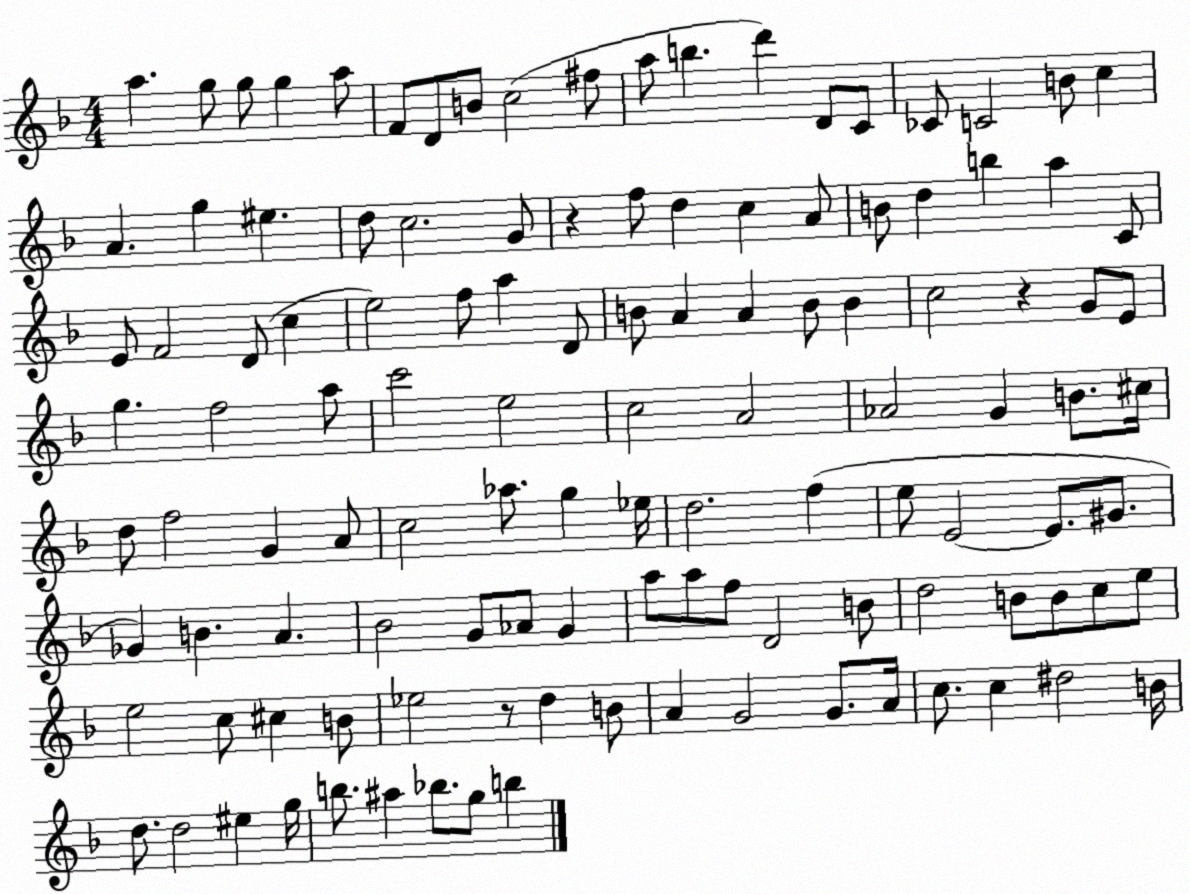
X:1
T:
M:4/4
L:1/8
K:F
a3 g g g2 a | F D =B (c4 ^f | a =b3 d'2) D C | _C =C4 =B =c2 |
A3 g2 ^e3 | d c6 G | z2 f d2 c2 A | =B d2 =b2 a2 C |
E F4 (D c2 | e4) f a2 D | =B A2 A2 =B =B2 | c4 z2 G E |
g3 f4 a | c'4 e4 | c4 A4 | _A4 G2 =B3/2 ^c/2 |
d f4 G2 A | c4 _a3/2 g2 _e/2 | d6 (f2 | e E4- E3/2 ^G3/2 |
_G2) =B3 A3 | B4 G _A G2 | a a f D4 =B | d4 =B =B c e |
e4 c ^c2 =B | _e4 z d2 =B | A2 G4 G3/2 A/2 | c3/2 c2 ^d4 =B/2 |
d3/2 d4 ^e2 g/2 | =b3/2 ^a2 _b3/2 g =b2 |]